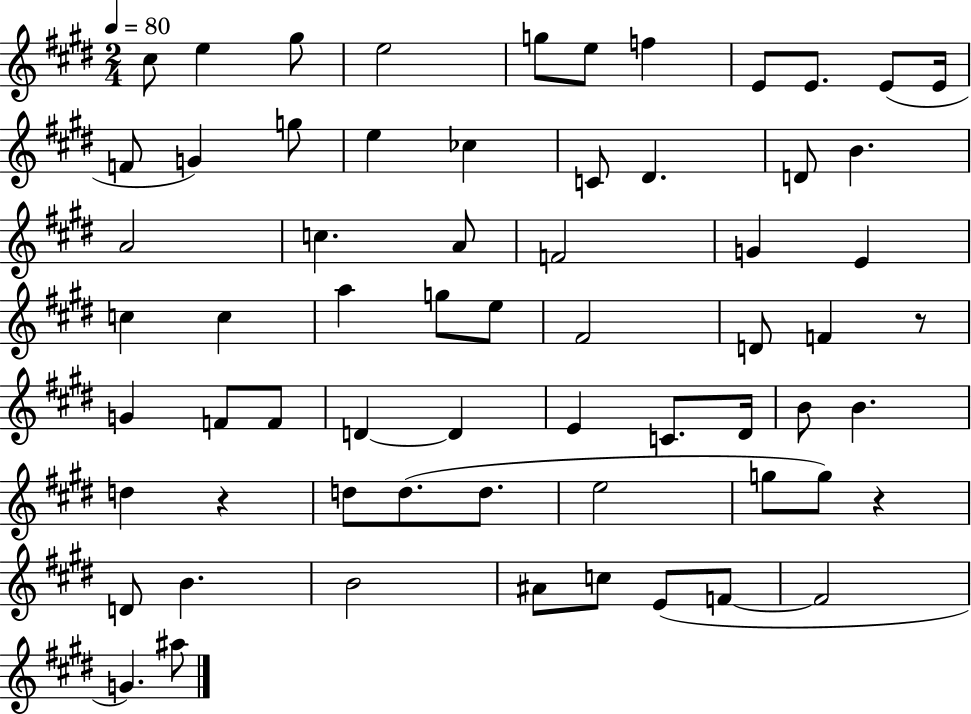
X:1
T:
M:2/4
L:1/8
Q:1/4=80
K:E
c e2 g | e4 | =g e =f2 | E E3/2 (E E/2 |
=F =G2) =g | e2 _c2 | =C D3 | =D B3 |
A4 | =c3 A | =F4 | =G2 E2 |
=c2 =c2 | a2 =g e | F4 | =D =F2 z |
=G2 =F =F | =D2- =D2 | E2 =C3/2 D/2 | B B3 |
=d2 z2 | =d (=d3/2 =d3/2 | e4 | =g =g) z2 |
=D B3 | B4 | ^A =c (E =F- | =F4 |
=G3) ^a |]